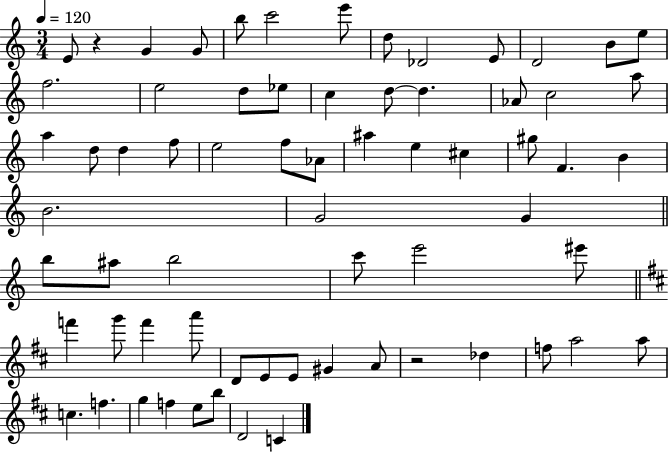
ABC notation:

X:1
T:
M:3/4
L:1/8
Q:1/4=120
K:C
E z2 G2 G | b c'4 e' | d _D4 E | D4 B e |
f6 | e4 d _e | c2 d- d3 | _A c4 =a |
a2 d d2 f | e4 f _A | ^a2 e2 ^c2 | ^g F3 B2 |
B6 | G4 G2 ||
K:Am
b ^a b4 | c' e'4 ^e' ||
K:D
=f'2 g' =f'2 a' | D E E ^G2 A | z4 _d2 | =f a4 a |
=c3 =f3 | g2 =f2 e b | D4 =C2 |]